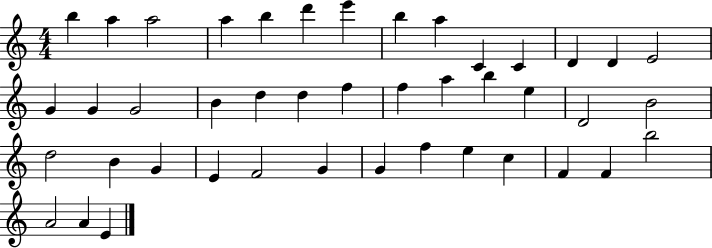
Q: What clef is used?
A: treble